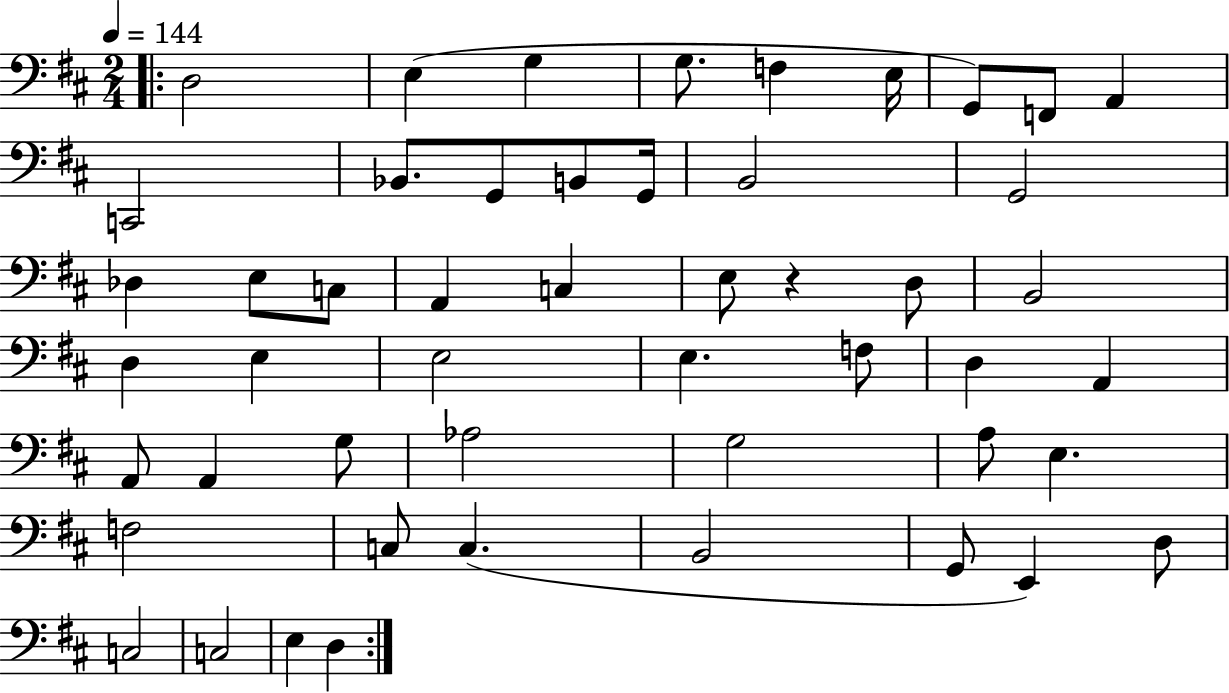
D3/h E3/q G3/q G3/e. F3/q E3/s G2/e F2/e A2/q C2/h Bb2/e. G2/e B2/e G2/s B2/h G2/h Db3/q E3/e C3/e A2/q C3/q E3/e R/q D3/e B2/h D3/q E3/q E3/h E3/q. F3/e D3/q A2/q A2/e A2/q G3/e Ab3/h G3/h A3/e E3/q. F3/h C3/e C3/q. B2/h G2/e E2/q D3/e C3/h C3/h E3/q D3/q